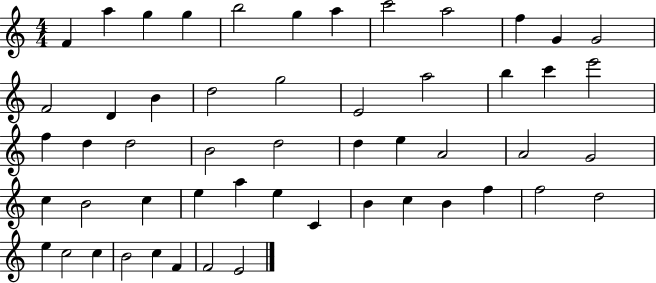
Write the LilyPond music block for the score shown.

{
  \clef treble
  \numericTimeSignature
  \time 4/4
  \key c \major
  f'4 a''4 g''4 g''4 | b''2 g''4 a''4 | c'''2 a''2 | f''4 g'4 g'2 | \break f'2 d'4 b'4 | d''2 g''2 | e'2 a''2 | b''4 c'''4 e'''2 | \break f''4 d''4 d''2 | b'2 d''2 | d''4 e''4 a'2 | a'2 g'2 | \break c''4 b'2 c''4 | e''4 a''4 e''4 c'4 | b'4 c''4 b'4 f''4 | f''2 d''2 | \break e''4 c''2 c''4 | b'2 c''4 f'4 | f'2 e'2 | \bar "|."
}